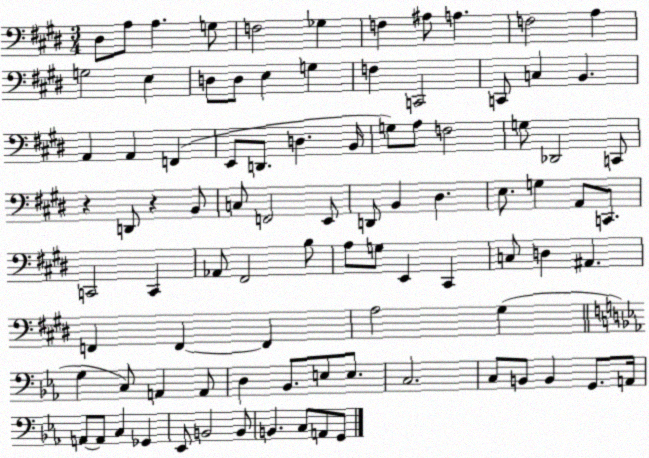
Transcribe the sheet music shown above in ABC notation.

X:1
T:
M:3/4
L:1/8
K:E clef=bass
D, A, A,3 =G, | =F,4 _G,2 | =F,2 ^A, =A,3 | =F,4 A,2 |
=G,4 E,2 | =D, =D, E,2 =G,2 | =F,2 =C,,4 | =C,, =C,2 B,,3 |
A,,2 A,,2 (=F,,2 | E,, =D,,3/2 =D,3 B,,/2 | =G,) A, =F,4 | =G, _D,,4 =C,, |
z2 =D,, z2 B,, | =C, =F,,4 E,, | =D,, B,,2 ^D,3 | E,3/2 =G,2 A,, =C,,3/2 |
=C,,4 =C,,2 | _A,, F,,4 B, | A, =G, E,,2 C,,2 | =C, =D,2 ^A,,3 |
=F,,2 =F,,2- =F,,2 | A,4 (G,2 ||
K:Cm clef=bass
G,2 C,) =A,,2 =A,, | D,2 B,,3/2 =E, =E,3/2 | C,6 | C, =B,, =B,,2 G,,3/2 =A,,/2 |
=A,,- =A,, C,2 _G,,2 | E,, =B,,4 =B,, | =B,,3 C, =A,, G,, |]